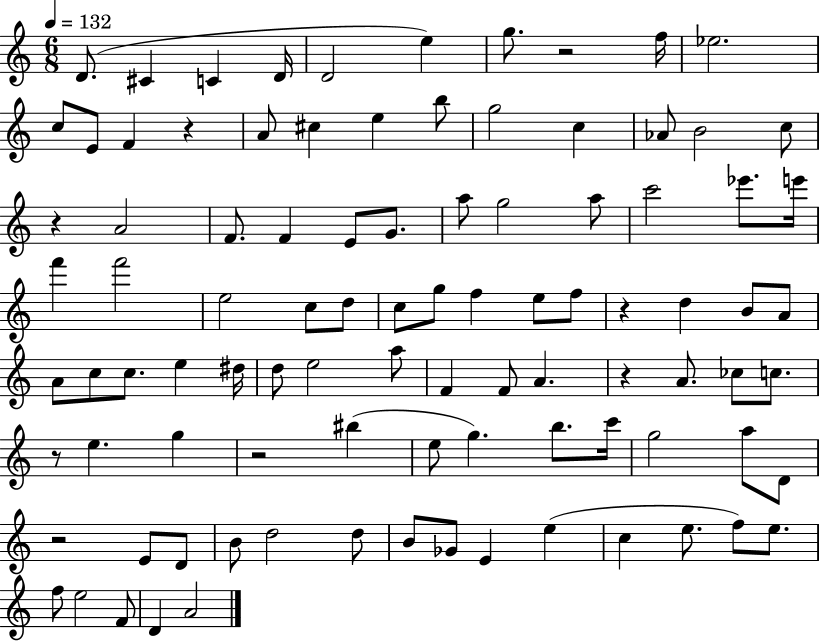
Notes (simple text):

D4/e. C#4/q C4/q D4/s D4/h E5/q G5/e. R/h F5/s Eb5/h. C5/e E4/e F4/q R/q A4/e C#5/q E5/q B5/e G5/h C5/q Ab4/e B4/h C5/e R/q A4/h F4/e. F4/q E4/e G4/e. A5/e G5/h A5/e C6/h Eb6/e. E6/s F6/q F6/h E5/h C5/e D5/e C5/e G5/e F5/q E5/e F5/e R/q D5/q B4/e A4/e A4/e C5/e C5/e. E5/q D#5/s D5/e E5/h A5/e F4/q F4/e A4/q. R/q A4/e. Cb5/e C5/e. R/e E5/q. G5/q R/h B#5/q E5/e G5/q. B5/e. C6/s G5/h A5/e D4/e R/h E4/e D4/e B4/e D5/h D5/e B4/e Gb4/e E4/q E5/q C5/q E5/e. F5/e E5/e. F5/e E5/h F4/e D4/q A4/h